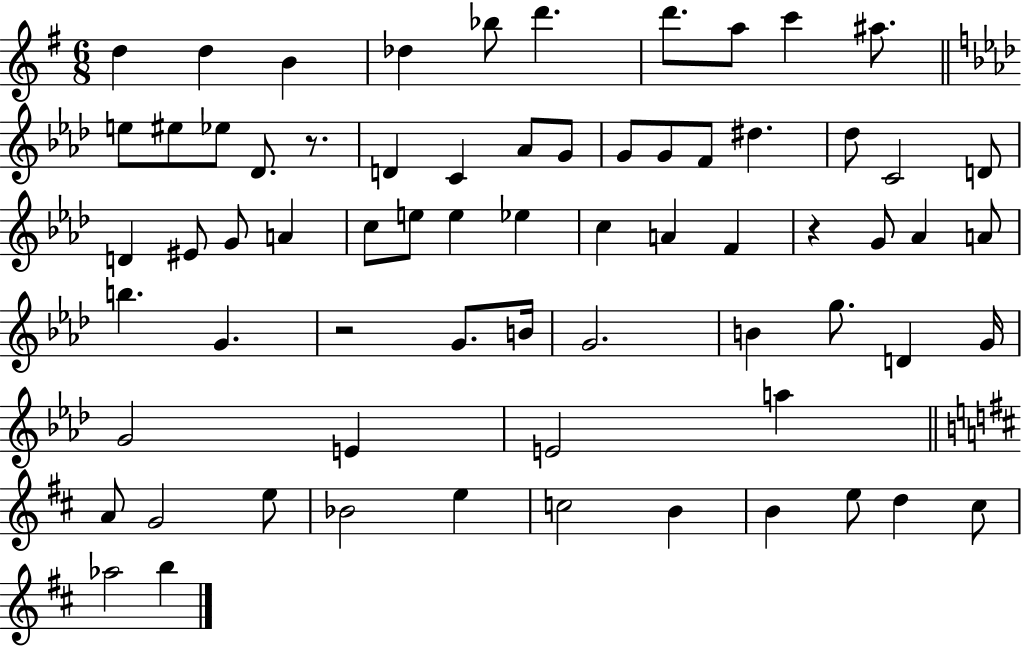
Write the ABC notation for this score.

X:1
T:
M:6/8
L:1/8
K:G
d2 d2 B2 | _d2 _b =d'3 | d'3/2 a c'2 ^a3/2 ||
K:Ab
=e ^e _e D3/2 z3/2 | =D2 C2 A G | G G F ^d3 | d C4 =D |
=D2 ^E G =A2 | c =e =e2 _e2 | c2 =A2 F2 | z2 G A2 =A |
=b3 G3 | z4 G3/2 =B/2 | G6 | =B2 g3/2 =D2 G/2 |
G4 =E2 | =E4 =a2 ||
K:Bm
A G4 e | _B4 e2 | =c4 B2 | B2 e d2 c |
_a4 b2 |]